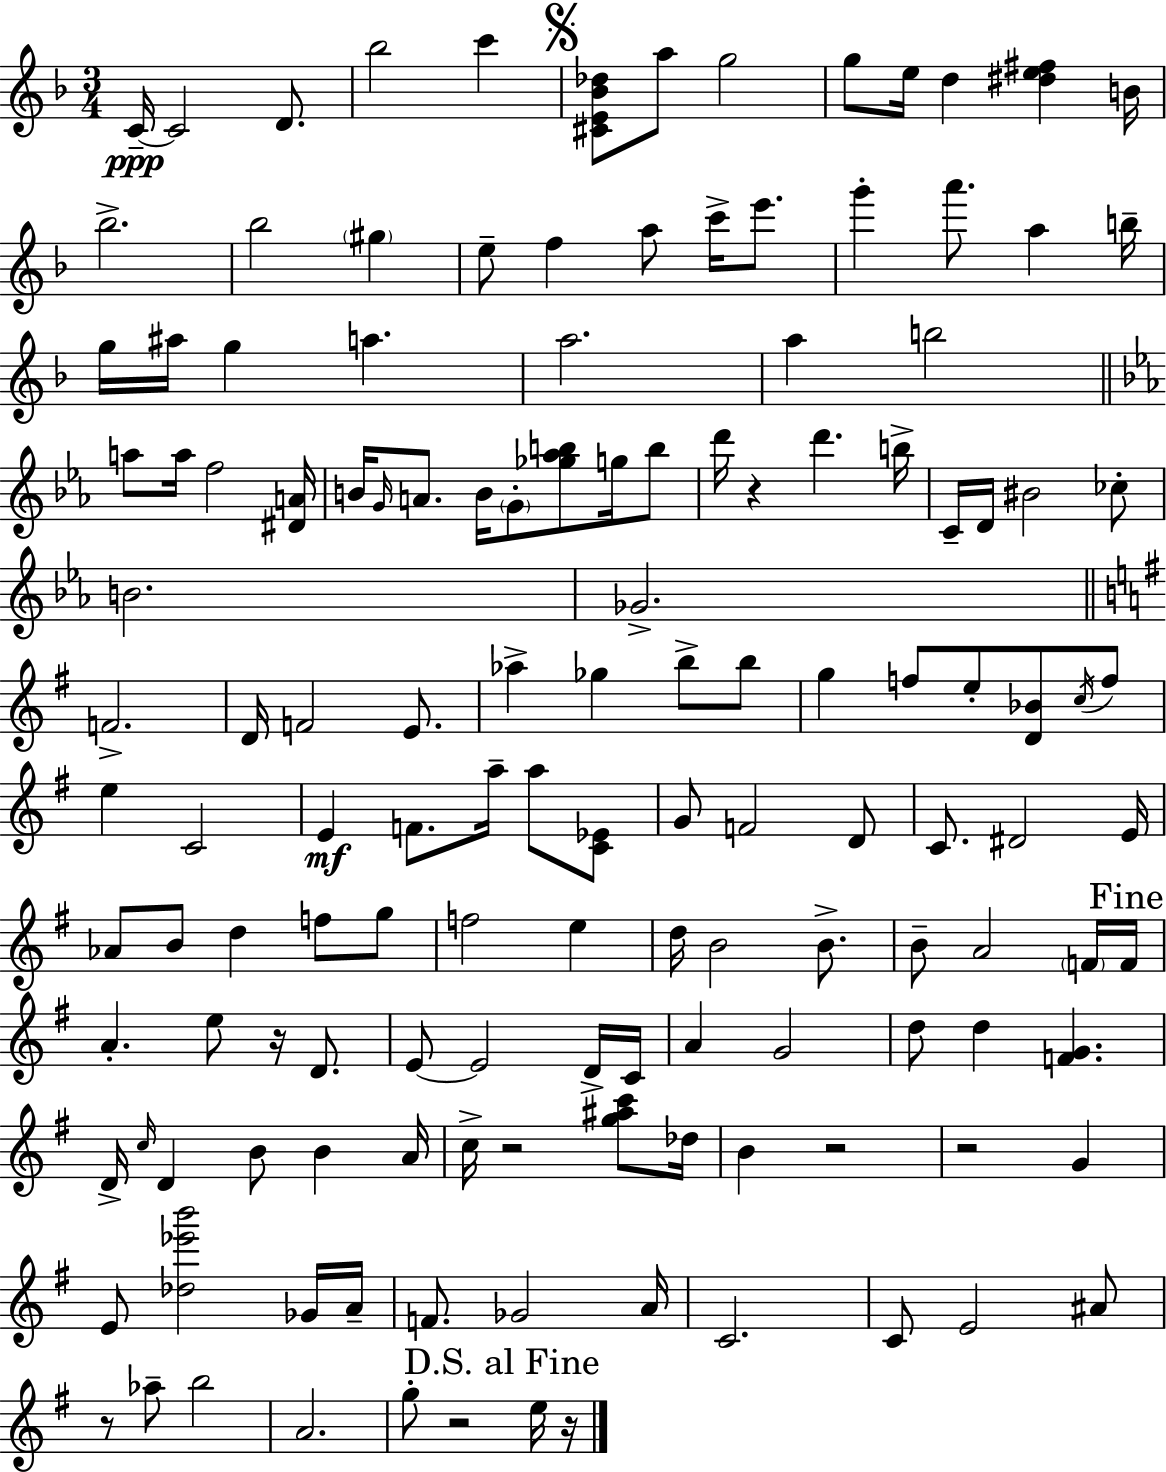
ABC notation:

X:1
T:
M:3/4
L:1/8
K:Dm
!ppp!!tenuto!C/2- C4 D3/2 | b4 c'2 !segno!| [^CEB_d] a g4 | g e/2 d2 [^de^f]2 =B/2 |
!accent!b6 | b4 ^g2 | !tenuto!e f2 a !accent!c'/2 e'3/2 | .g'2 a'3/2 a2 !tenuto!=b/2 |
g/2 ^a/2 g2 =a3 | a6 | a2 =b4 ||
K:Cm
=a =a/2 f4 [^D=A]/2 | =B/2 {G/2} =A3/2 =B/2 .G [_g_a=b] =g/2 =b | d'/2 z2 d'3 !accent!=b/2 | !tenuto!C/2 D/2 ^B4 ._c |
=B6 | !accent!_G6 ||
K:G
!accent!=F6 | D/2 =F4 E3/2 | !accent!_a2 _g2 !accent!b b | g2 =f .e [D_B] {/c/2} =f |
e2 C4 | !mf!E2 =F3/2 !tenuto!a/2 a [C_E] | G =F4 D | C3/2 ^D4 E/2 |
_A B d2 =f g | =f4 e2 | d/2 B4 !accent!B3/2 | !tenuto!B A4 =F/2 =F/2 "^Fine"|
.A3 e z/2 D3/2 | E- E4 !accent!D/2 C/2 | A2 G4 | d d2 [=FG]3 |
!accent!D/2 {c/2} D2 B B2 A/2 | !accent!c/2 z4 [g^ac'] _d/2 | B2 z4 | z4 G2 |
E [_d_e'b']4 _G/2 !tenuto!A/2 | =F3/2 _G4 A/2 | C6 | C E4 ^A |
z !tenuto!_a b4 | A6 | .g z4 e/2 z/2 "^D.S. al Fine"|]